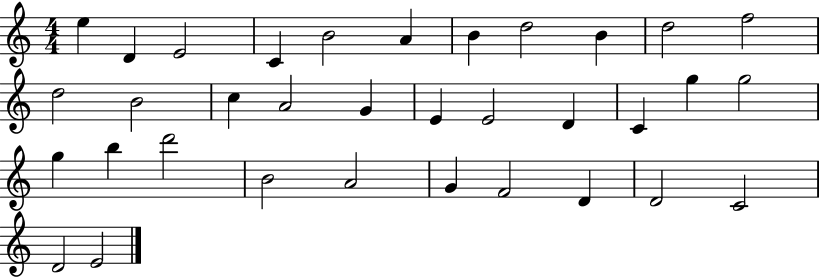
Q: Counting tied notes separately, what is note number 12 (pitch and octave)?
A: D5